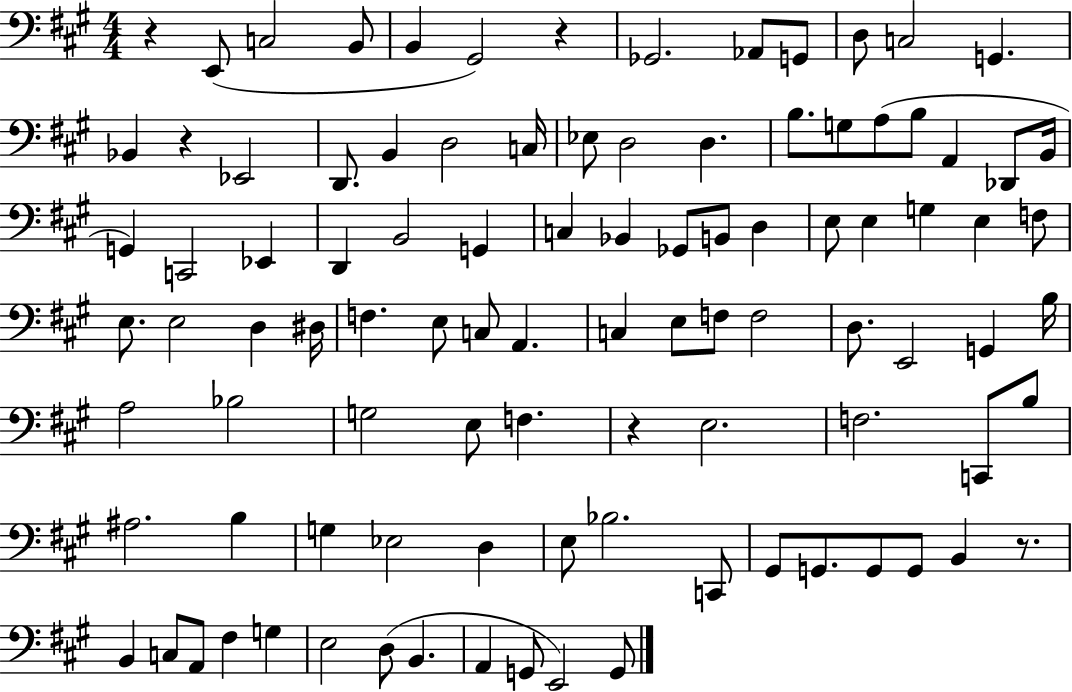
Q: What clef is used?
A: bass